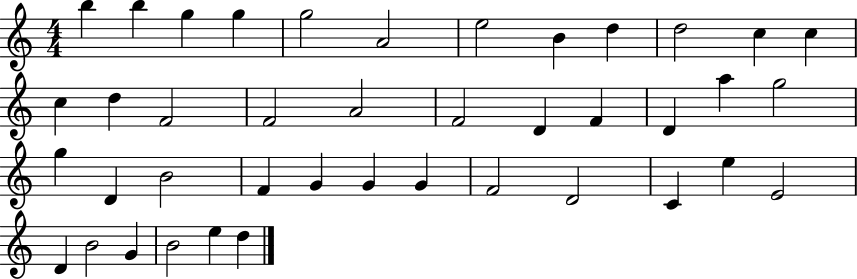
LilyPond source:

{
  \clef treble
  \numericTimeSignature
  \time 4/4
  \key c \major
  b''4 b''4 g''4 g''4 | g''2 a'2 | e''2 b'4 d''4 | d''2 c''4 c''4 | \break c''4 d''4 f'2 | f'2 a'2 | f'2 d'4 f'4 | d'4 a''4 g''2 | \break g''4 d'4 b'2 | f'4 g'4 g'4 g'4 | f'2 d'2 | c'4 e''4 e'2 | \break d'4 b'2 g'4 | b'2 e''4 d''4 | \bar "|."
}